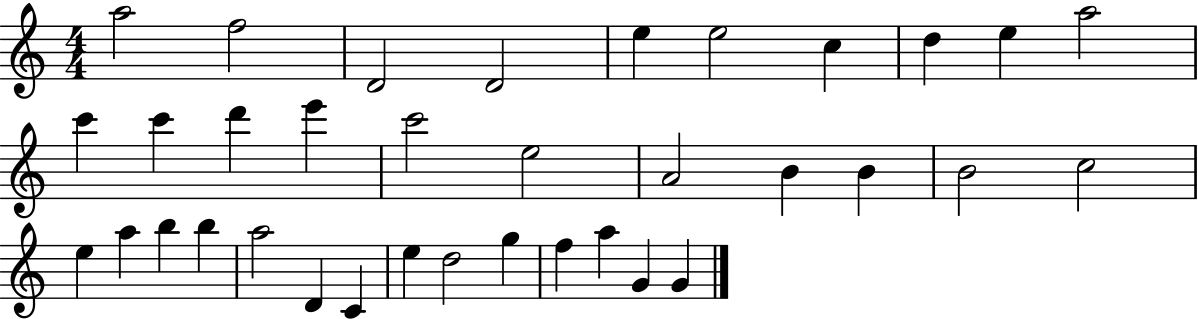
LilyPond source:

{
  \clef treble
  \numericTimeSignature
  \time 4/4
  \key c \major
  a''2 f''2 | d'2 d'2 | e''4 e''2 c''4 | d''4 e''4 a''2 | \break c'''4 c'''4 d'''4 e'''4 | c'''2 e''2 | a'2 b'4 b'4 | b'2 c''2 | \break e''4 a''4 b''4 b''4 | a''2 d'4 c'4 | e''4 d''2 g''4 | f''4 a''4 g'4 g'4 | \break \bar "|."
}